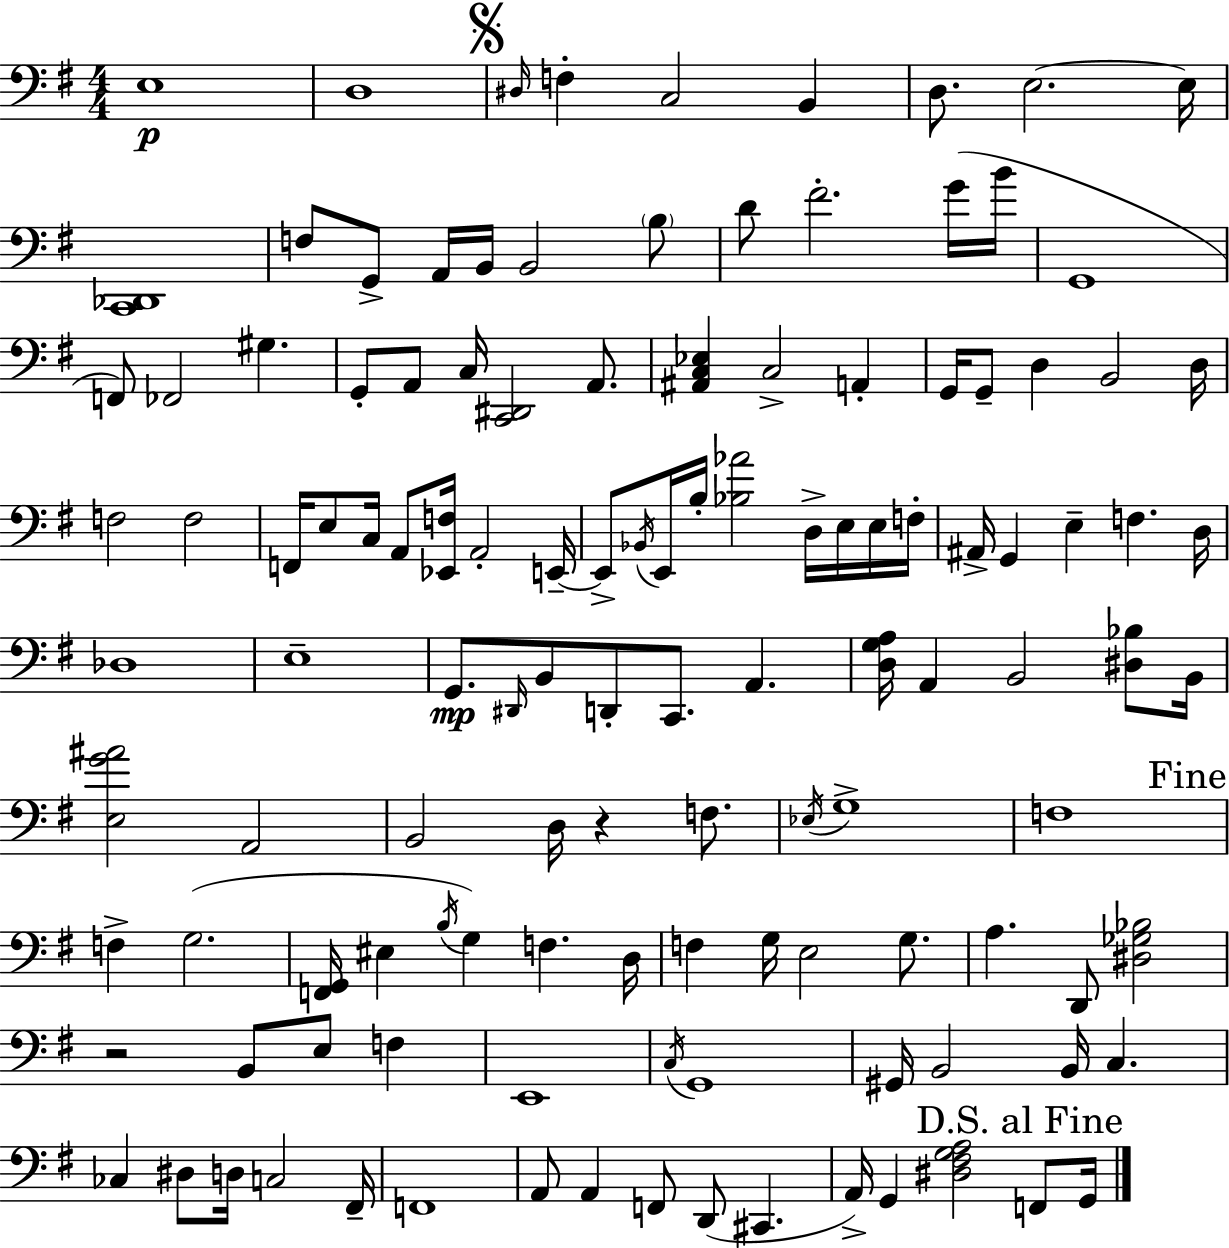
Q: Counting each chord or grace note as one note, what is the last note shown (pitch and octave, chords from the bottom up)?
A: G2